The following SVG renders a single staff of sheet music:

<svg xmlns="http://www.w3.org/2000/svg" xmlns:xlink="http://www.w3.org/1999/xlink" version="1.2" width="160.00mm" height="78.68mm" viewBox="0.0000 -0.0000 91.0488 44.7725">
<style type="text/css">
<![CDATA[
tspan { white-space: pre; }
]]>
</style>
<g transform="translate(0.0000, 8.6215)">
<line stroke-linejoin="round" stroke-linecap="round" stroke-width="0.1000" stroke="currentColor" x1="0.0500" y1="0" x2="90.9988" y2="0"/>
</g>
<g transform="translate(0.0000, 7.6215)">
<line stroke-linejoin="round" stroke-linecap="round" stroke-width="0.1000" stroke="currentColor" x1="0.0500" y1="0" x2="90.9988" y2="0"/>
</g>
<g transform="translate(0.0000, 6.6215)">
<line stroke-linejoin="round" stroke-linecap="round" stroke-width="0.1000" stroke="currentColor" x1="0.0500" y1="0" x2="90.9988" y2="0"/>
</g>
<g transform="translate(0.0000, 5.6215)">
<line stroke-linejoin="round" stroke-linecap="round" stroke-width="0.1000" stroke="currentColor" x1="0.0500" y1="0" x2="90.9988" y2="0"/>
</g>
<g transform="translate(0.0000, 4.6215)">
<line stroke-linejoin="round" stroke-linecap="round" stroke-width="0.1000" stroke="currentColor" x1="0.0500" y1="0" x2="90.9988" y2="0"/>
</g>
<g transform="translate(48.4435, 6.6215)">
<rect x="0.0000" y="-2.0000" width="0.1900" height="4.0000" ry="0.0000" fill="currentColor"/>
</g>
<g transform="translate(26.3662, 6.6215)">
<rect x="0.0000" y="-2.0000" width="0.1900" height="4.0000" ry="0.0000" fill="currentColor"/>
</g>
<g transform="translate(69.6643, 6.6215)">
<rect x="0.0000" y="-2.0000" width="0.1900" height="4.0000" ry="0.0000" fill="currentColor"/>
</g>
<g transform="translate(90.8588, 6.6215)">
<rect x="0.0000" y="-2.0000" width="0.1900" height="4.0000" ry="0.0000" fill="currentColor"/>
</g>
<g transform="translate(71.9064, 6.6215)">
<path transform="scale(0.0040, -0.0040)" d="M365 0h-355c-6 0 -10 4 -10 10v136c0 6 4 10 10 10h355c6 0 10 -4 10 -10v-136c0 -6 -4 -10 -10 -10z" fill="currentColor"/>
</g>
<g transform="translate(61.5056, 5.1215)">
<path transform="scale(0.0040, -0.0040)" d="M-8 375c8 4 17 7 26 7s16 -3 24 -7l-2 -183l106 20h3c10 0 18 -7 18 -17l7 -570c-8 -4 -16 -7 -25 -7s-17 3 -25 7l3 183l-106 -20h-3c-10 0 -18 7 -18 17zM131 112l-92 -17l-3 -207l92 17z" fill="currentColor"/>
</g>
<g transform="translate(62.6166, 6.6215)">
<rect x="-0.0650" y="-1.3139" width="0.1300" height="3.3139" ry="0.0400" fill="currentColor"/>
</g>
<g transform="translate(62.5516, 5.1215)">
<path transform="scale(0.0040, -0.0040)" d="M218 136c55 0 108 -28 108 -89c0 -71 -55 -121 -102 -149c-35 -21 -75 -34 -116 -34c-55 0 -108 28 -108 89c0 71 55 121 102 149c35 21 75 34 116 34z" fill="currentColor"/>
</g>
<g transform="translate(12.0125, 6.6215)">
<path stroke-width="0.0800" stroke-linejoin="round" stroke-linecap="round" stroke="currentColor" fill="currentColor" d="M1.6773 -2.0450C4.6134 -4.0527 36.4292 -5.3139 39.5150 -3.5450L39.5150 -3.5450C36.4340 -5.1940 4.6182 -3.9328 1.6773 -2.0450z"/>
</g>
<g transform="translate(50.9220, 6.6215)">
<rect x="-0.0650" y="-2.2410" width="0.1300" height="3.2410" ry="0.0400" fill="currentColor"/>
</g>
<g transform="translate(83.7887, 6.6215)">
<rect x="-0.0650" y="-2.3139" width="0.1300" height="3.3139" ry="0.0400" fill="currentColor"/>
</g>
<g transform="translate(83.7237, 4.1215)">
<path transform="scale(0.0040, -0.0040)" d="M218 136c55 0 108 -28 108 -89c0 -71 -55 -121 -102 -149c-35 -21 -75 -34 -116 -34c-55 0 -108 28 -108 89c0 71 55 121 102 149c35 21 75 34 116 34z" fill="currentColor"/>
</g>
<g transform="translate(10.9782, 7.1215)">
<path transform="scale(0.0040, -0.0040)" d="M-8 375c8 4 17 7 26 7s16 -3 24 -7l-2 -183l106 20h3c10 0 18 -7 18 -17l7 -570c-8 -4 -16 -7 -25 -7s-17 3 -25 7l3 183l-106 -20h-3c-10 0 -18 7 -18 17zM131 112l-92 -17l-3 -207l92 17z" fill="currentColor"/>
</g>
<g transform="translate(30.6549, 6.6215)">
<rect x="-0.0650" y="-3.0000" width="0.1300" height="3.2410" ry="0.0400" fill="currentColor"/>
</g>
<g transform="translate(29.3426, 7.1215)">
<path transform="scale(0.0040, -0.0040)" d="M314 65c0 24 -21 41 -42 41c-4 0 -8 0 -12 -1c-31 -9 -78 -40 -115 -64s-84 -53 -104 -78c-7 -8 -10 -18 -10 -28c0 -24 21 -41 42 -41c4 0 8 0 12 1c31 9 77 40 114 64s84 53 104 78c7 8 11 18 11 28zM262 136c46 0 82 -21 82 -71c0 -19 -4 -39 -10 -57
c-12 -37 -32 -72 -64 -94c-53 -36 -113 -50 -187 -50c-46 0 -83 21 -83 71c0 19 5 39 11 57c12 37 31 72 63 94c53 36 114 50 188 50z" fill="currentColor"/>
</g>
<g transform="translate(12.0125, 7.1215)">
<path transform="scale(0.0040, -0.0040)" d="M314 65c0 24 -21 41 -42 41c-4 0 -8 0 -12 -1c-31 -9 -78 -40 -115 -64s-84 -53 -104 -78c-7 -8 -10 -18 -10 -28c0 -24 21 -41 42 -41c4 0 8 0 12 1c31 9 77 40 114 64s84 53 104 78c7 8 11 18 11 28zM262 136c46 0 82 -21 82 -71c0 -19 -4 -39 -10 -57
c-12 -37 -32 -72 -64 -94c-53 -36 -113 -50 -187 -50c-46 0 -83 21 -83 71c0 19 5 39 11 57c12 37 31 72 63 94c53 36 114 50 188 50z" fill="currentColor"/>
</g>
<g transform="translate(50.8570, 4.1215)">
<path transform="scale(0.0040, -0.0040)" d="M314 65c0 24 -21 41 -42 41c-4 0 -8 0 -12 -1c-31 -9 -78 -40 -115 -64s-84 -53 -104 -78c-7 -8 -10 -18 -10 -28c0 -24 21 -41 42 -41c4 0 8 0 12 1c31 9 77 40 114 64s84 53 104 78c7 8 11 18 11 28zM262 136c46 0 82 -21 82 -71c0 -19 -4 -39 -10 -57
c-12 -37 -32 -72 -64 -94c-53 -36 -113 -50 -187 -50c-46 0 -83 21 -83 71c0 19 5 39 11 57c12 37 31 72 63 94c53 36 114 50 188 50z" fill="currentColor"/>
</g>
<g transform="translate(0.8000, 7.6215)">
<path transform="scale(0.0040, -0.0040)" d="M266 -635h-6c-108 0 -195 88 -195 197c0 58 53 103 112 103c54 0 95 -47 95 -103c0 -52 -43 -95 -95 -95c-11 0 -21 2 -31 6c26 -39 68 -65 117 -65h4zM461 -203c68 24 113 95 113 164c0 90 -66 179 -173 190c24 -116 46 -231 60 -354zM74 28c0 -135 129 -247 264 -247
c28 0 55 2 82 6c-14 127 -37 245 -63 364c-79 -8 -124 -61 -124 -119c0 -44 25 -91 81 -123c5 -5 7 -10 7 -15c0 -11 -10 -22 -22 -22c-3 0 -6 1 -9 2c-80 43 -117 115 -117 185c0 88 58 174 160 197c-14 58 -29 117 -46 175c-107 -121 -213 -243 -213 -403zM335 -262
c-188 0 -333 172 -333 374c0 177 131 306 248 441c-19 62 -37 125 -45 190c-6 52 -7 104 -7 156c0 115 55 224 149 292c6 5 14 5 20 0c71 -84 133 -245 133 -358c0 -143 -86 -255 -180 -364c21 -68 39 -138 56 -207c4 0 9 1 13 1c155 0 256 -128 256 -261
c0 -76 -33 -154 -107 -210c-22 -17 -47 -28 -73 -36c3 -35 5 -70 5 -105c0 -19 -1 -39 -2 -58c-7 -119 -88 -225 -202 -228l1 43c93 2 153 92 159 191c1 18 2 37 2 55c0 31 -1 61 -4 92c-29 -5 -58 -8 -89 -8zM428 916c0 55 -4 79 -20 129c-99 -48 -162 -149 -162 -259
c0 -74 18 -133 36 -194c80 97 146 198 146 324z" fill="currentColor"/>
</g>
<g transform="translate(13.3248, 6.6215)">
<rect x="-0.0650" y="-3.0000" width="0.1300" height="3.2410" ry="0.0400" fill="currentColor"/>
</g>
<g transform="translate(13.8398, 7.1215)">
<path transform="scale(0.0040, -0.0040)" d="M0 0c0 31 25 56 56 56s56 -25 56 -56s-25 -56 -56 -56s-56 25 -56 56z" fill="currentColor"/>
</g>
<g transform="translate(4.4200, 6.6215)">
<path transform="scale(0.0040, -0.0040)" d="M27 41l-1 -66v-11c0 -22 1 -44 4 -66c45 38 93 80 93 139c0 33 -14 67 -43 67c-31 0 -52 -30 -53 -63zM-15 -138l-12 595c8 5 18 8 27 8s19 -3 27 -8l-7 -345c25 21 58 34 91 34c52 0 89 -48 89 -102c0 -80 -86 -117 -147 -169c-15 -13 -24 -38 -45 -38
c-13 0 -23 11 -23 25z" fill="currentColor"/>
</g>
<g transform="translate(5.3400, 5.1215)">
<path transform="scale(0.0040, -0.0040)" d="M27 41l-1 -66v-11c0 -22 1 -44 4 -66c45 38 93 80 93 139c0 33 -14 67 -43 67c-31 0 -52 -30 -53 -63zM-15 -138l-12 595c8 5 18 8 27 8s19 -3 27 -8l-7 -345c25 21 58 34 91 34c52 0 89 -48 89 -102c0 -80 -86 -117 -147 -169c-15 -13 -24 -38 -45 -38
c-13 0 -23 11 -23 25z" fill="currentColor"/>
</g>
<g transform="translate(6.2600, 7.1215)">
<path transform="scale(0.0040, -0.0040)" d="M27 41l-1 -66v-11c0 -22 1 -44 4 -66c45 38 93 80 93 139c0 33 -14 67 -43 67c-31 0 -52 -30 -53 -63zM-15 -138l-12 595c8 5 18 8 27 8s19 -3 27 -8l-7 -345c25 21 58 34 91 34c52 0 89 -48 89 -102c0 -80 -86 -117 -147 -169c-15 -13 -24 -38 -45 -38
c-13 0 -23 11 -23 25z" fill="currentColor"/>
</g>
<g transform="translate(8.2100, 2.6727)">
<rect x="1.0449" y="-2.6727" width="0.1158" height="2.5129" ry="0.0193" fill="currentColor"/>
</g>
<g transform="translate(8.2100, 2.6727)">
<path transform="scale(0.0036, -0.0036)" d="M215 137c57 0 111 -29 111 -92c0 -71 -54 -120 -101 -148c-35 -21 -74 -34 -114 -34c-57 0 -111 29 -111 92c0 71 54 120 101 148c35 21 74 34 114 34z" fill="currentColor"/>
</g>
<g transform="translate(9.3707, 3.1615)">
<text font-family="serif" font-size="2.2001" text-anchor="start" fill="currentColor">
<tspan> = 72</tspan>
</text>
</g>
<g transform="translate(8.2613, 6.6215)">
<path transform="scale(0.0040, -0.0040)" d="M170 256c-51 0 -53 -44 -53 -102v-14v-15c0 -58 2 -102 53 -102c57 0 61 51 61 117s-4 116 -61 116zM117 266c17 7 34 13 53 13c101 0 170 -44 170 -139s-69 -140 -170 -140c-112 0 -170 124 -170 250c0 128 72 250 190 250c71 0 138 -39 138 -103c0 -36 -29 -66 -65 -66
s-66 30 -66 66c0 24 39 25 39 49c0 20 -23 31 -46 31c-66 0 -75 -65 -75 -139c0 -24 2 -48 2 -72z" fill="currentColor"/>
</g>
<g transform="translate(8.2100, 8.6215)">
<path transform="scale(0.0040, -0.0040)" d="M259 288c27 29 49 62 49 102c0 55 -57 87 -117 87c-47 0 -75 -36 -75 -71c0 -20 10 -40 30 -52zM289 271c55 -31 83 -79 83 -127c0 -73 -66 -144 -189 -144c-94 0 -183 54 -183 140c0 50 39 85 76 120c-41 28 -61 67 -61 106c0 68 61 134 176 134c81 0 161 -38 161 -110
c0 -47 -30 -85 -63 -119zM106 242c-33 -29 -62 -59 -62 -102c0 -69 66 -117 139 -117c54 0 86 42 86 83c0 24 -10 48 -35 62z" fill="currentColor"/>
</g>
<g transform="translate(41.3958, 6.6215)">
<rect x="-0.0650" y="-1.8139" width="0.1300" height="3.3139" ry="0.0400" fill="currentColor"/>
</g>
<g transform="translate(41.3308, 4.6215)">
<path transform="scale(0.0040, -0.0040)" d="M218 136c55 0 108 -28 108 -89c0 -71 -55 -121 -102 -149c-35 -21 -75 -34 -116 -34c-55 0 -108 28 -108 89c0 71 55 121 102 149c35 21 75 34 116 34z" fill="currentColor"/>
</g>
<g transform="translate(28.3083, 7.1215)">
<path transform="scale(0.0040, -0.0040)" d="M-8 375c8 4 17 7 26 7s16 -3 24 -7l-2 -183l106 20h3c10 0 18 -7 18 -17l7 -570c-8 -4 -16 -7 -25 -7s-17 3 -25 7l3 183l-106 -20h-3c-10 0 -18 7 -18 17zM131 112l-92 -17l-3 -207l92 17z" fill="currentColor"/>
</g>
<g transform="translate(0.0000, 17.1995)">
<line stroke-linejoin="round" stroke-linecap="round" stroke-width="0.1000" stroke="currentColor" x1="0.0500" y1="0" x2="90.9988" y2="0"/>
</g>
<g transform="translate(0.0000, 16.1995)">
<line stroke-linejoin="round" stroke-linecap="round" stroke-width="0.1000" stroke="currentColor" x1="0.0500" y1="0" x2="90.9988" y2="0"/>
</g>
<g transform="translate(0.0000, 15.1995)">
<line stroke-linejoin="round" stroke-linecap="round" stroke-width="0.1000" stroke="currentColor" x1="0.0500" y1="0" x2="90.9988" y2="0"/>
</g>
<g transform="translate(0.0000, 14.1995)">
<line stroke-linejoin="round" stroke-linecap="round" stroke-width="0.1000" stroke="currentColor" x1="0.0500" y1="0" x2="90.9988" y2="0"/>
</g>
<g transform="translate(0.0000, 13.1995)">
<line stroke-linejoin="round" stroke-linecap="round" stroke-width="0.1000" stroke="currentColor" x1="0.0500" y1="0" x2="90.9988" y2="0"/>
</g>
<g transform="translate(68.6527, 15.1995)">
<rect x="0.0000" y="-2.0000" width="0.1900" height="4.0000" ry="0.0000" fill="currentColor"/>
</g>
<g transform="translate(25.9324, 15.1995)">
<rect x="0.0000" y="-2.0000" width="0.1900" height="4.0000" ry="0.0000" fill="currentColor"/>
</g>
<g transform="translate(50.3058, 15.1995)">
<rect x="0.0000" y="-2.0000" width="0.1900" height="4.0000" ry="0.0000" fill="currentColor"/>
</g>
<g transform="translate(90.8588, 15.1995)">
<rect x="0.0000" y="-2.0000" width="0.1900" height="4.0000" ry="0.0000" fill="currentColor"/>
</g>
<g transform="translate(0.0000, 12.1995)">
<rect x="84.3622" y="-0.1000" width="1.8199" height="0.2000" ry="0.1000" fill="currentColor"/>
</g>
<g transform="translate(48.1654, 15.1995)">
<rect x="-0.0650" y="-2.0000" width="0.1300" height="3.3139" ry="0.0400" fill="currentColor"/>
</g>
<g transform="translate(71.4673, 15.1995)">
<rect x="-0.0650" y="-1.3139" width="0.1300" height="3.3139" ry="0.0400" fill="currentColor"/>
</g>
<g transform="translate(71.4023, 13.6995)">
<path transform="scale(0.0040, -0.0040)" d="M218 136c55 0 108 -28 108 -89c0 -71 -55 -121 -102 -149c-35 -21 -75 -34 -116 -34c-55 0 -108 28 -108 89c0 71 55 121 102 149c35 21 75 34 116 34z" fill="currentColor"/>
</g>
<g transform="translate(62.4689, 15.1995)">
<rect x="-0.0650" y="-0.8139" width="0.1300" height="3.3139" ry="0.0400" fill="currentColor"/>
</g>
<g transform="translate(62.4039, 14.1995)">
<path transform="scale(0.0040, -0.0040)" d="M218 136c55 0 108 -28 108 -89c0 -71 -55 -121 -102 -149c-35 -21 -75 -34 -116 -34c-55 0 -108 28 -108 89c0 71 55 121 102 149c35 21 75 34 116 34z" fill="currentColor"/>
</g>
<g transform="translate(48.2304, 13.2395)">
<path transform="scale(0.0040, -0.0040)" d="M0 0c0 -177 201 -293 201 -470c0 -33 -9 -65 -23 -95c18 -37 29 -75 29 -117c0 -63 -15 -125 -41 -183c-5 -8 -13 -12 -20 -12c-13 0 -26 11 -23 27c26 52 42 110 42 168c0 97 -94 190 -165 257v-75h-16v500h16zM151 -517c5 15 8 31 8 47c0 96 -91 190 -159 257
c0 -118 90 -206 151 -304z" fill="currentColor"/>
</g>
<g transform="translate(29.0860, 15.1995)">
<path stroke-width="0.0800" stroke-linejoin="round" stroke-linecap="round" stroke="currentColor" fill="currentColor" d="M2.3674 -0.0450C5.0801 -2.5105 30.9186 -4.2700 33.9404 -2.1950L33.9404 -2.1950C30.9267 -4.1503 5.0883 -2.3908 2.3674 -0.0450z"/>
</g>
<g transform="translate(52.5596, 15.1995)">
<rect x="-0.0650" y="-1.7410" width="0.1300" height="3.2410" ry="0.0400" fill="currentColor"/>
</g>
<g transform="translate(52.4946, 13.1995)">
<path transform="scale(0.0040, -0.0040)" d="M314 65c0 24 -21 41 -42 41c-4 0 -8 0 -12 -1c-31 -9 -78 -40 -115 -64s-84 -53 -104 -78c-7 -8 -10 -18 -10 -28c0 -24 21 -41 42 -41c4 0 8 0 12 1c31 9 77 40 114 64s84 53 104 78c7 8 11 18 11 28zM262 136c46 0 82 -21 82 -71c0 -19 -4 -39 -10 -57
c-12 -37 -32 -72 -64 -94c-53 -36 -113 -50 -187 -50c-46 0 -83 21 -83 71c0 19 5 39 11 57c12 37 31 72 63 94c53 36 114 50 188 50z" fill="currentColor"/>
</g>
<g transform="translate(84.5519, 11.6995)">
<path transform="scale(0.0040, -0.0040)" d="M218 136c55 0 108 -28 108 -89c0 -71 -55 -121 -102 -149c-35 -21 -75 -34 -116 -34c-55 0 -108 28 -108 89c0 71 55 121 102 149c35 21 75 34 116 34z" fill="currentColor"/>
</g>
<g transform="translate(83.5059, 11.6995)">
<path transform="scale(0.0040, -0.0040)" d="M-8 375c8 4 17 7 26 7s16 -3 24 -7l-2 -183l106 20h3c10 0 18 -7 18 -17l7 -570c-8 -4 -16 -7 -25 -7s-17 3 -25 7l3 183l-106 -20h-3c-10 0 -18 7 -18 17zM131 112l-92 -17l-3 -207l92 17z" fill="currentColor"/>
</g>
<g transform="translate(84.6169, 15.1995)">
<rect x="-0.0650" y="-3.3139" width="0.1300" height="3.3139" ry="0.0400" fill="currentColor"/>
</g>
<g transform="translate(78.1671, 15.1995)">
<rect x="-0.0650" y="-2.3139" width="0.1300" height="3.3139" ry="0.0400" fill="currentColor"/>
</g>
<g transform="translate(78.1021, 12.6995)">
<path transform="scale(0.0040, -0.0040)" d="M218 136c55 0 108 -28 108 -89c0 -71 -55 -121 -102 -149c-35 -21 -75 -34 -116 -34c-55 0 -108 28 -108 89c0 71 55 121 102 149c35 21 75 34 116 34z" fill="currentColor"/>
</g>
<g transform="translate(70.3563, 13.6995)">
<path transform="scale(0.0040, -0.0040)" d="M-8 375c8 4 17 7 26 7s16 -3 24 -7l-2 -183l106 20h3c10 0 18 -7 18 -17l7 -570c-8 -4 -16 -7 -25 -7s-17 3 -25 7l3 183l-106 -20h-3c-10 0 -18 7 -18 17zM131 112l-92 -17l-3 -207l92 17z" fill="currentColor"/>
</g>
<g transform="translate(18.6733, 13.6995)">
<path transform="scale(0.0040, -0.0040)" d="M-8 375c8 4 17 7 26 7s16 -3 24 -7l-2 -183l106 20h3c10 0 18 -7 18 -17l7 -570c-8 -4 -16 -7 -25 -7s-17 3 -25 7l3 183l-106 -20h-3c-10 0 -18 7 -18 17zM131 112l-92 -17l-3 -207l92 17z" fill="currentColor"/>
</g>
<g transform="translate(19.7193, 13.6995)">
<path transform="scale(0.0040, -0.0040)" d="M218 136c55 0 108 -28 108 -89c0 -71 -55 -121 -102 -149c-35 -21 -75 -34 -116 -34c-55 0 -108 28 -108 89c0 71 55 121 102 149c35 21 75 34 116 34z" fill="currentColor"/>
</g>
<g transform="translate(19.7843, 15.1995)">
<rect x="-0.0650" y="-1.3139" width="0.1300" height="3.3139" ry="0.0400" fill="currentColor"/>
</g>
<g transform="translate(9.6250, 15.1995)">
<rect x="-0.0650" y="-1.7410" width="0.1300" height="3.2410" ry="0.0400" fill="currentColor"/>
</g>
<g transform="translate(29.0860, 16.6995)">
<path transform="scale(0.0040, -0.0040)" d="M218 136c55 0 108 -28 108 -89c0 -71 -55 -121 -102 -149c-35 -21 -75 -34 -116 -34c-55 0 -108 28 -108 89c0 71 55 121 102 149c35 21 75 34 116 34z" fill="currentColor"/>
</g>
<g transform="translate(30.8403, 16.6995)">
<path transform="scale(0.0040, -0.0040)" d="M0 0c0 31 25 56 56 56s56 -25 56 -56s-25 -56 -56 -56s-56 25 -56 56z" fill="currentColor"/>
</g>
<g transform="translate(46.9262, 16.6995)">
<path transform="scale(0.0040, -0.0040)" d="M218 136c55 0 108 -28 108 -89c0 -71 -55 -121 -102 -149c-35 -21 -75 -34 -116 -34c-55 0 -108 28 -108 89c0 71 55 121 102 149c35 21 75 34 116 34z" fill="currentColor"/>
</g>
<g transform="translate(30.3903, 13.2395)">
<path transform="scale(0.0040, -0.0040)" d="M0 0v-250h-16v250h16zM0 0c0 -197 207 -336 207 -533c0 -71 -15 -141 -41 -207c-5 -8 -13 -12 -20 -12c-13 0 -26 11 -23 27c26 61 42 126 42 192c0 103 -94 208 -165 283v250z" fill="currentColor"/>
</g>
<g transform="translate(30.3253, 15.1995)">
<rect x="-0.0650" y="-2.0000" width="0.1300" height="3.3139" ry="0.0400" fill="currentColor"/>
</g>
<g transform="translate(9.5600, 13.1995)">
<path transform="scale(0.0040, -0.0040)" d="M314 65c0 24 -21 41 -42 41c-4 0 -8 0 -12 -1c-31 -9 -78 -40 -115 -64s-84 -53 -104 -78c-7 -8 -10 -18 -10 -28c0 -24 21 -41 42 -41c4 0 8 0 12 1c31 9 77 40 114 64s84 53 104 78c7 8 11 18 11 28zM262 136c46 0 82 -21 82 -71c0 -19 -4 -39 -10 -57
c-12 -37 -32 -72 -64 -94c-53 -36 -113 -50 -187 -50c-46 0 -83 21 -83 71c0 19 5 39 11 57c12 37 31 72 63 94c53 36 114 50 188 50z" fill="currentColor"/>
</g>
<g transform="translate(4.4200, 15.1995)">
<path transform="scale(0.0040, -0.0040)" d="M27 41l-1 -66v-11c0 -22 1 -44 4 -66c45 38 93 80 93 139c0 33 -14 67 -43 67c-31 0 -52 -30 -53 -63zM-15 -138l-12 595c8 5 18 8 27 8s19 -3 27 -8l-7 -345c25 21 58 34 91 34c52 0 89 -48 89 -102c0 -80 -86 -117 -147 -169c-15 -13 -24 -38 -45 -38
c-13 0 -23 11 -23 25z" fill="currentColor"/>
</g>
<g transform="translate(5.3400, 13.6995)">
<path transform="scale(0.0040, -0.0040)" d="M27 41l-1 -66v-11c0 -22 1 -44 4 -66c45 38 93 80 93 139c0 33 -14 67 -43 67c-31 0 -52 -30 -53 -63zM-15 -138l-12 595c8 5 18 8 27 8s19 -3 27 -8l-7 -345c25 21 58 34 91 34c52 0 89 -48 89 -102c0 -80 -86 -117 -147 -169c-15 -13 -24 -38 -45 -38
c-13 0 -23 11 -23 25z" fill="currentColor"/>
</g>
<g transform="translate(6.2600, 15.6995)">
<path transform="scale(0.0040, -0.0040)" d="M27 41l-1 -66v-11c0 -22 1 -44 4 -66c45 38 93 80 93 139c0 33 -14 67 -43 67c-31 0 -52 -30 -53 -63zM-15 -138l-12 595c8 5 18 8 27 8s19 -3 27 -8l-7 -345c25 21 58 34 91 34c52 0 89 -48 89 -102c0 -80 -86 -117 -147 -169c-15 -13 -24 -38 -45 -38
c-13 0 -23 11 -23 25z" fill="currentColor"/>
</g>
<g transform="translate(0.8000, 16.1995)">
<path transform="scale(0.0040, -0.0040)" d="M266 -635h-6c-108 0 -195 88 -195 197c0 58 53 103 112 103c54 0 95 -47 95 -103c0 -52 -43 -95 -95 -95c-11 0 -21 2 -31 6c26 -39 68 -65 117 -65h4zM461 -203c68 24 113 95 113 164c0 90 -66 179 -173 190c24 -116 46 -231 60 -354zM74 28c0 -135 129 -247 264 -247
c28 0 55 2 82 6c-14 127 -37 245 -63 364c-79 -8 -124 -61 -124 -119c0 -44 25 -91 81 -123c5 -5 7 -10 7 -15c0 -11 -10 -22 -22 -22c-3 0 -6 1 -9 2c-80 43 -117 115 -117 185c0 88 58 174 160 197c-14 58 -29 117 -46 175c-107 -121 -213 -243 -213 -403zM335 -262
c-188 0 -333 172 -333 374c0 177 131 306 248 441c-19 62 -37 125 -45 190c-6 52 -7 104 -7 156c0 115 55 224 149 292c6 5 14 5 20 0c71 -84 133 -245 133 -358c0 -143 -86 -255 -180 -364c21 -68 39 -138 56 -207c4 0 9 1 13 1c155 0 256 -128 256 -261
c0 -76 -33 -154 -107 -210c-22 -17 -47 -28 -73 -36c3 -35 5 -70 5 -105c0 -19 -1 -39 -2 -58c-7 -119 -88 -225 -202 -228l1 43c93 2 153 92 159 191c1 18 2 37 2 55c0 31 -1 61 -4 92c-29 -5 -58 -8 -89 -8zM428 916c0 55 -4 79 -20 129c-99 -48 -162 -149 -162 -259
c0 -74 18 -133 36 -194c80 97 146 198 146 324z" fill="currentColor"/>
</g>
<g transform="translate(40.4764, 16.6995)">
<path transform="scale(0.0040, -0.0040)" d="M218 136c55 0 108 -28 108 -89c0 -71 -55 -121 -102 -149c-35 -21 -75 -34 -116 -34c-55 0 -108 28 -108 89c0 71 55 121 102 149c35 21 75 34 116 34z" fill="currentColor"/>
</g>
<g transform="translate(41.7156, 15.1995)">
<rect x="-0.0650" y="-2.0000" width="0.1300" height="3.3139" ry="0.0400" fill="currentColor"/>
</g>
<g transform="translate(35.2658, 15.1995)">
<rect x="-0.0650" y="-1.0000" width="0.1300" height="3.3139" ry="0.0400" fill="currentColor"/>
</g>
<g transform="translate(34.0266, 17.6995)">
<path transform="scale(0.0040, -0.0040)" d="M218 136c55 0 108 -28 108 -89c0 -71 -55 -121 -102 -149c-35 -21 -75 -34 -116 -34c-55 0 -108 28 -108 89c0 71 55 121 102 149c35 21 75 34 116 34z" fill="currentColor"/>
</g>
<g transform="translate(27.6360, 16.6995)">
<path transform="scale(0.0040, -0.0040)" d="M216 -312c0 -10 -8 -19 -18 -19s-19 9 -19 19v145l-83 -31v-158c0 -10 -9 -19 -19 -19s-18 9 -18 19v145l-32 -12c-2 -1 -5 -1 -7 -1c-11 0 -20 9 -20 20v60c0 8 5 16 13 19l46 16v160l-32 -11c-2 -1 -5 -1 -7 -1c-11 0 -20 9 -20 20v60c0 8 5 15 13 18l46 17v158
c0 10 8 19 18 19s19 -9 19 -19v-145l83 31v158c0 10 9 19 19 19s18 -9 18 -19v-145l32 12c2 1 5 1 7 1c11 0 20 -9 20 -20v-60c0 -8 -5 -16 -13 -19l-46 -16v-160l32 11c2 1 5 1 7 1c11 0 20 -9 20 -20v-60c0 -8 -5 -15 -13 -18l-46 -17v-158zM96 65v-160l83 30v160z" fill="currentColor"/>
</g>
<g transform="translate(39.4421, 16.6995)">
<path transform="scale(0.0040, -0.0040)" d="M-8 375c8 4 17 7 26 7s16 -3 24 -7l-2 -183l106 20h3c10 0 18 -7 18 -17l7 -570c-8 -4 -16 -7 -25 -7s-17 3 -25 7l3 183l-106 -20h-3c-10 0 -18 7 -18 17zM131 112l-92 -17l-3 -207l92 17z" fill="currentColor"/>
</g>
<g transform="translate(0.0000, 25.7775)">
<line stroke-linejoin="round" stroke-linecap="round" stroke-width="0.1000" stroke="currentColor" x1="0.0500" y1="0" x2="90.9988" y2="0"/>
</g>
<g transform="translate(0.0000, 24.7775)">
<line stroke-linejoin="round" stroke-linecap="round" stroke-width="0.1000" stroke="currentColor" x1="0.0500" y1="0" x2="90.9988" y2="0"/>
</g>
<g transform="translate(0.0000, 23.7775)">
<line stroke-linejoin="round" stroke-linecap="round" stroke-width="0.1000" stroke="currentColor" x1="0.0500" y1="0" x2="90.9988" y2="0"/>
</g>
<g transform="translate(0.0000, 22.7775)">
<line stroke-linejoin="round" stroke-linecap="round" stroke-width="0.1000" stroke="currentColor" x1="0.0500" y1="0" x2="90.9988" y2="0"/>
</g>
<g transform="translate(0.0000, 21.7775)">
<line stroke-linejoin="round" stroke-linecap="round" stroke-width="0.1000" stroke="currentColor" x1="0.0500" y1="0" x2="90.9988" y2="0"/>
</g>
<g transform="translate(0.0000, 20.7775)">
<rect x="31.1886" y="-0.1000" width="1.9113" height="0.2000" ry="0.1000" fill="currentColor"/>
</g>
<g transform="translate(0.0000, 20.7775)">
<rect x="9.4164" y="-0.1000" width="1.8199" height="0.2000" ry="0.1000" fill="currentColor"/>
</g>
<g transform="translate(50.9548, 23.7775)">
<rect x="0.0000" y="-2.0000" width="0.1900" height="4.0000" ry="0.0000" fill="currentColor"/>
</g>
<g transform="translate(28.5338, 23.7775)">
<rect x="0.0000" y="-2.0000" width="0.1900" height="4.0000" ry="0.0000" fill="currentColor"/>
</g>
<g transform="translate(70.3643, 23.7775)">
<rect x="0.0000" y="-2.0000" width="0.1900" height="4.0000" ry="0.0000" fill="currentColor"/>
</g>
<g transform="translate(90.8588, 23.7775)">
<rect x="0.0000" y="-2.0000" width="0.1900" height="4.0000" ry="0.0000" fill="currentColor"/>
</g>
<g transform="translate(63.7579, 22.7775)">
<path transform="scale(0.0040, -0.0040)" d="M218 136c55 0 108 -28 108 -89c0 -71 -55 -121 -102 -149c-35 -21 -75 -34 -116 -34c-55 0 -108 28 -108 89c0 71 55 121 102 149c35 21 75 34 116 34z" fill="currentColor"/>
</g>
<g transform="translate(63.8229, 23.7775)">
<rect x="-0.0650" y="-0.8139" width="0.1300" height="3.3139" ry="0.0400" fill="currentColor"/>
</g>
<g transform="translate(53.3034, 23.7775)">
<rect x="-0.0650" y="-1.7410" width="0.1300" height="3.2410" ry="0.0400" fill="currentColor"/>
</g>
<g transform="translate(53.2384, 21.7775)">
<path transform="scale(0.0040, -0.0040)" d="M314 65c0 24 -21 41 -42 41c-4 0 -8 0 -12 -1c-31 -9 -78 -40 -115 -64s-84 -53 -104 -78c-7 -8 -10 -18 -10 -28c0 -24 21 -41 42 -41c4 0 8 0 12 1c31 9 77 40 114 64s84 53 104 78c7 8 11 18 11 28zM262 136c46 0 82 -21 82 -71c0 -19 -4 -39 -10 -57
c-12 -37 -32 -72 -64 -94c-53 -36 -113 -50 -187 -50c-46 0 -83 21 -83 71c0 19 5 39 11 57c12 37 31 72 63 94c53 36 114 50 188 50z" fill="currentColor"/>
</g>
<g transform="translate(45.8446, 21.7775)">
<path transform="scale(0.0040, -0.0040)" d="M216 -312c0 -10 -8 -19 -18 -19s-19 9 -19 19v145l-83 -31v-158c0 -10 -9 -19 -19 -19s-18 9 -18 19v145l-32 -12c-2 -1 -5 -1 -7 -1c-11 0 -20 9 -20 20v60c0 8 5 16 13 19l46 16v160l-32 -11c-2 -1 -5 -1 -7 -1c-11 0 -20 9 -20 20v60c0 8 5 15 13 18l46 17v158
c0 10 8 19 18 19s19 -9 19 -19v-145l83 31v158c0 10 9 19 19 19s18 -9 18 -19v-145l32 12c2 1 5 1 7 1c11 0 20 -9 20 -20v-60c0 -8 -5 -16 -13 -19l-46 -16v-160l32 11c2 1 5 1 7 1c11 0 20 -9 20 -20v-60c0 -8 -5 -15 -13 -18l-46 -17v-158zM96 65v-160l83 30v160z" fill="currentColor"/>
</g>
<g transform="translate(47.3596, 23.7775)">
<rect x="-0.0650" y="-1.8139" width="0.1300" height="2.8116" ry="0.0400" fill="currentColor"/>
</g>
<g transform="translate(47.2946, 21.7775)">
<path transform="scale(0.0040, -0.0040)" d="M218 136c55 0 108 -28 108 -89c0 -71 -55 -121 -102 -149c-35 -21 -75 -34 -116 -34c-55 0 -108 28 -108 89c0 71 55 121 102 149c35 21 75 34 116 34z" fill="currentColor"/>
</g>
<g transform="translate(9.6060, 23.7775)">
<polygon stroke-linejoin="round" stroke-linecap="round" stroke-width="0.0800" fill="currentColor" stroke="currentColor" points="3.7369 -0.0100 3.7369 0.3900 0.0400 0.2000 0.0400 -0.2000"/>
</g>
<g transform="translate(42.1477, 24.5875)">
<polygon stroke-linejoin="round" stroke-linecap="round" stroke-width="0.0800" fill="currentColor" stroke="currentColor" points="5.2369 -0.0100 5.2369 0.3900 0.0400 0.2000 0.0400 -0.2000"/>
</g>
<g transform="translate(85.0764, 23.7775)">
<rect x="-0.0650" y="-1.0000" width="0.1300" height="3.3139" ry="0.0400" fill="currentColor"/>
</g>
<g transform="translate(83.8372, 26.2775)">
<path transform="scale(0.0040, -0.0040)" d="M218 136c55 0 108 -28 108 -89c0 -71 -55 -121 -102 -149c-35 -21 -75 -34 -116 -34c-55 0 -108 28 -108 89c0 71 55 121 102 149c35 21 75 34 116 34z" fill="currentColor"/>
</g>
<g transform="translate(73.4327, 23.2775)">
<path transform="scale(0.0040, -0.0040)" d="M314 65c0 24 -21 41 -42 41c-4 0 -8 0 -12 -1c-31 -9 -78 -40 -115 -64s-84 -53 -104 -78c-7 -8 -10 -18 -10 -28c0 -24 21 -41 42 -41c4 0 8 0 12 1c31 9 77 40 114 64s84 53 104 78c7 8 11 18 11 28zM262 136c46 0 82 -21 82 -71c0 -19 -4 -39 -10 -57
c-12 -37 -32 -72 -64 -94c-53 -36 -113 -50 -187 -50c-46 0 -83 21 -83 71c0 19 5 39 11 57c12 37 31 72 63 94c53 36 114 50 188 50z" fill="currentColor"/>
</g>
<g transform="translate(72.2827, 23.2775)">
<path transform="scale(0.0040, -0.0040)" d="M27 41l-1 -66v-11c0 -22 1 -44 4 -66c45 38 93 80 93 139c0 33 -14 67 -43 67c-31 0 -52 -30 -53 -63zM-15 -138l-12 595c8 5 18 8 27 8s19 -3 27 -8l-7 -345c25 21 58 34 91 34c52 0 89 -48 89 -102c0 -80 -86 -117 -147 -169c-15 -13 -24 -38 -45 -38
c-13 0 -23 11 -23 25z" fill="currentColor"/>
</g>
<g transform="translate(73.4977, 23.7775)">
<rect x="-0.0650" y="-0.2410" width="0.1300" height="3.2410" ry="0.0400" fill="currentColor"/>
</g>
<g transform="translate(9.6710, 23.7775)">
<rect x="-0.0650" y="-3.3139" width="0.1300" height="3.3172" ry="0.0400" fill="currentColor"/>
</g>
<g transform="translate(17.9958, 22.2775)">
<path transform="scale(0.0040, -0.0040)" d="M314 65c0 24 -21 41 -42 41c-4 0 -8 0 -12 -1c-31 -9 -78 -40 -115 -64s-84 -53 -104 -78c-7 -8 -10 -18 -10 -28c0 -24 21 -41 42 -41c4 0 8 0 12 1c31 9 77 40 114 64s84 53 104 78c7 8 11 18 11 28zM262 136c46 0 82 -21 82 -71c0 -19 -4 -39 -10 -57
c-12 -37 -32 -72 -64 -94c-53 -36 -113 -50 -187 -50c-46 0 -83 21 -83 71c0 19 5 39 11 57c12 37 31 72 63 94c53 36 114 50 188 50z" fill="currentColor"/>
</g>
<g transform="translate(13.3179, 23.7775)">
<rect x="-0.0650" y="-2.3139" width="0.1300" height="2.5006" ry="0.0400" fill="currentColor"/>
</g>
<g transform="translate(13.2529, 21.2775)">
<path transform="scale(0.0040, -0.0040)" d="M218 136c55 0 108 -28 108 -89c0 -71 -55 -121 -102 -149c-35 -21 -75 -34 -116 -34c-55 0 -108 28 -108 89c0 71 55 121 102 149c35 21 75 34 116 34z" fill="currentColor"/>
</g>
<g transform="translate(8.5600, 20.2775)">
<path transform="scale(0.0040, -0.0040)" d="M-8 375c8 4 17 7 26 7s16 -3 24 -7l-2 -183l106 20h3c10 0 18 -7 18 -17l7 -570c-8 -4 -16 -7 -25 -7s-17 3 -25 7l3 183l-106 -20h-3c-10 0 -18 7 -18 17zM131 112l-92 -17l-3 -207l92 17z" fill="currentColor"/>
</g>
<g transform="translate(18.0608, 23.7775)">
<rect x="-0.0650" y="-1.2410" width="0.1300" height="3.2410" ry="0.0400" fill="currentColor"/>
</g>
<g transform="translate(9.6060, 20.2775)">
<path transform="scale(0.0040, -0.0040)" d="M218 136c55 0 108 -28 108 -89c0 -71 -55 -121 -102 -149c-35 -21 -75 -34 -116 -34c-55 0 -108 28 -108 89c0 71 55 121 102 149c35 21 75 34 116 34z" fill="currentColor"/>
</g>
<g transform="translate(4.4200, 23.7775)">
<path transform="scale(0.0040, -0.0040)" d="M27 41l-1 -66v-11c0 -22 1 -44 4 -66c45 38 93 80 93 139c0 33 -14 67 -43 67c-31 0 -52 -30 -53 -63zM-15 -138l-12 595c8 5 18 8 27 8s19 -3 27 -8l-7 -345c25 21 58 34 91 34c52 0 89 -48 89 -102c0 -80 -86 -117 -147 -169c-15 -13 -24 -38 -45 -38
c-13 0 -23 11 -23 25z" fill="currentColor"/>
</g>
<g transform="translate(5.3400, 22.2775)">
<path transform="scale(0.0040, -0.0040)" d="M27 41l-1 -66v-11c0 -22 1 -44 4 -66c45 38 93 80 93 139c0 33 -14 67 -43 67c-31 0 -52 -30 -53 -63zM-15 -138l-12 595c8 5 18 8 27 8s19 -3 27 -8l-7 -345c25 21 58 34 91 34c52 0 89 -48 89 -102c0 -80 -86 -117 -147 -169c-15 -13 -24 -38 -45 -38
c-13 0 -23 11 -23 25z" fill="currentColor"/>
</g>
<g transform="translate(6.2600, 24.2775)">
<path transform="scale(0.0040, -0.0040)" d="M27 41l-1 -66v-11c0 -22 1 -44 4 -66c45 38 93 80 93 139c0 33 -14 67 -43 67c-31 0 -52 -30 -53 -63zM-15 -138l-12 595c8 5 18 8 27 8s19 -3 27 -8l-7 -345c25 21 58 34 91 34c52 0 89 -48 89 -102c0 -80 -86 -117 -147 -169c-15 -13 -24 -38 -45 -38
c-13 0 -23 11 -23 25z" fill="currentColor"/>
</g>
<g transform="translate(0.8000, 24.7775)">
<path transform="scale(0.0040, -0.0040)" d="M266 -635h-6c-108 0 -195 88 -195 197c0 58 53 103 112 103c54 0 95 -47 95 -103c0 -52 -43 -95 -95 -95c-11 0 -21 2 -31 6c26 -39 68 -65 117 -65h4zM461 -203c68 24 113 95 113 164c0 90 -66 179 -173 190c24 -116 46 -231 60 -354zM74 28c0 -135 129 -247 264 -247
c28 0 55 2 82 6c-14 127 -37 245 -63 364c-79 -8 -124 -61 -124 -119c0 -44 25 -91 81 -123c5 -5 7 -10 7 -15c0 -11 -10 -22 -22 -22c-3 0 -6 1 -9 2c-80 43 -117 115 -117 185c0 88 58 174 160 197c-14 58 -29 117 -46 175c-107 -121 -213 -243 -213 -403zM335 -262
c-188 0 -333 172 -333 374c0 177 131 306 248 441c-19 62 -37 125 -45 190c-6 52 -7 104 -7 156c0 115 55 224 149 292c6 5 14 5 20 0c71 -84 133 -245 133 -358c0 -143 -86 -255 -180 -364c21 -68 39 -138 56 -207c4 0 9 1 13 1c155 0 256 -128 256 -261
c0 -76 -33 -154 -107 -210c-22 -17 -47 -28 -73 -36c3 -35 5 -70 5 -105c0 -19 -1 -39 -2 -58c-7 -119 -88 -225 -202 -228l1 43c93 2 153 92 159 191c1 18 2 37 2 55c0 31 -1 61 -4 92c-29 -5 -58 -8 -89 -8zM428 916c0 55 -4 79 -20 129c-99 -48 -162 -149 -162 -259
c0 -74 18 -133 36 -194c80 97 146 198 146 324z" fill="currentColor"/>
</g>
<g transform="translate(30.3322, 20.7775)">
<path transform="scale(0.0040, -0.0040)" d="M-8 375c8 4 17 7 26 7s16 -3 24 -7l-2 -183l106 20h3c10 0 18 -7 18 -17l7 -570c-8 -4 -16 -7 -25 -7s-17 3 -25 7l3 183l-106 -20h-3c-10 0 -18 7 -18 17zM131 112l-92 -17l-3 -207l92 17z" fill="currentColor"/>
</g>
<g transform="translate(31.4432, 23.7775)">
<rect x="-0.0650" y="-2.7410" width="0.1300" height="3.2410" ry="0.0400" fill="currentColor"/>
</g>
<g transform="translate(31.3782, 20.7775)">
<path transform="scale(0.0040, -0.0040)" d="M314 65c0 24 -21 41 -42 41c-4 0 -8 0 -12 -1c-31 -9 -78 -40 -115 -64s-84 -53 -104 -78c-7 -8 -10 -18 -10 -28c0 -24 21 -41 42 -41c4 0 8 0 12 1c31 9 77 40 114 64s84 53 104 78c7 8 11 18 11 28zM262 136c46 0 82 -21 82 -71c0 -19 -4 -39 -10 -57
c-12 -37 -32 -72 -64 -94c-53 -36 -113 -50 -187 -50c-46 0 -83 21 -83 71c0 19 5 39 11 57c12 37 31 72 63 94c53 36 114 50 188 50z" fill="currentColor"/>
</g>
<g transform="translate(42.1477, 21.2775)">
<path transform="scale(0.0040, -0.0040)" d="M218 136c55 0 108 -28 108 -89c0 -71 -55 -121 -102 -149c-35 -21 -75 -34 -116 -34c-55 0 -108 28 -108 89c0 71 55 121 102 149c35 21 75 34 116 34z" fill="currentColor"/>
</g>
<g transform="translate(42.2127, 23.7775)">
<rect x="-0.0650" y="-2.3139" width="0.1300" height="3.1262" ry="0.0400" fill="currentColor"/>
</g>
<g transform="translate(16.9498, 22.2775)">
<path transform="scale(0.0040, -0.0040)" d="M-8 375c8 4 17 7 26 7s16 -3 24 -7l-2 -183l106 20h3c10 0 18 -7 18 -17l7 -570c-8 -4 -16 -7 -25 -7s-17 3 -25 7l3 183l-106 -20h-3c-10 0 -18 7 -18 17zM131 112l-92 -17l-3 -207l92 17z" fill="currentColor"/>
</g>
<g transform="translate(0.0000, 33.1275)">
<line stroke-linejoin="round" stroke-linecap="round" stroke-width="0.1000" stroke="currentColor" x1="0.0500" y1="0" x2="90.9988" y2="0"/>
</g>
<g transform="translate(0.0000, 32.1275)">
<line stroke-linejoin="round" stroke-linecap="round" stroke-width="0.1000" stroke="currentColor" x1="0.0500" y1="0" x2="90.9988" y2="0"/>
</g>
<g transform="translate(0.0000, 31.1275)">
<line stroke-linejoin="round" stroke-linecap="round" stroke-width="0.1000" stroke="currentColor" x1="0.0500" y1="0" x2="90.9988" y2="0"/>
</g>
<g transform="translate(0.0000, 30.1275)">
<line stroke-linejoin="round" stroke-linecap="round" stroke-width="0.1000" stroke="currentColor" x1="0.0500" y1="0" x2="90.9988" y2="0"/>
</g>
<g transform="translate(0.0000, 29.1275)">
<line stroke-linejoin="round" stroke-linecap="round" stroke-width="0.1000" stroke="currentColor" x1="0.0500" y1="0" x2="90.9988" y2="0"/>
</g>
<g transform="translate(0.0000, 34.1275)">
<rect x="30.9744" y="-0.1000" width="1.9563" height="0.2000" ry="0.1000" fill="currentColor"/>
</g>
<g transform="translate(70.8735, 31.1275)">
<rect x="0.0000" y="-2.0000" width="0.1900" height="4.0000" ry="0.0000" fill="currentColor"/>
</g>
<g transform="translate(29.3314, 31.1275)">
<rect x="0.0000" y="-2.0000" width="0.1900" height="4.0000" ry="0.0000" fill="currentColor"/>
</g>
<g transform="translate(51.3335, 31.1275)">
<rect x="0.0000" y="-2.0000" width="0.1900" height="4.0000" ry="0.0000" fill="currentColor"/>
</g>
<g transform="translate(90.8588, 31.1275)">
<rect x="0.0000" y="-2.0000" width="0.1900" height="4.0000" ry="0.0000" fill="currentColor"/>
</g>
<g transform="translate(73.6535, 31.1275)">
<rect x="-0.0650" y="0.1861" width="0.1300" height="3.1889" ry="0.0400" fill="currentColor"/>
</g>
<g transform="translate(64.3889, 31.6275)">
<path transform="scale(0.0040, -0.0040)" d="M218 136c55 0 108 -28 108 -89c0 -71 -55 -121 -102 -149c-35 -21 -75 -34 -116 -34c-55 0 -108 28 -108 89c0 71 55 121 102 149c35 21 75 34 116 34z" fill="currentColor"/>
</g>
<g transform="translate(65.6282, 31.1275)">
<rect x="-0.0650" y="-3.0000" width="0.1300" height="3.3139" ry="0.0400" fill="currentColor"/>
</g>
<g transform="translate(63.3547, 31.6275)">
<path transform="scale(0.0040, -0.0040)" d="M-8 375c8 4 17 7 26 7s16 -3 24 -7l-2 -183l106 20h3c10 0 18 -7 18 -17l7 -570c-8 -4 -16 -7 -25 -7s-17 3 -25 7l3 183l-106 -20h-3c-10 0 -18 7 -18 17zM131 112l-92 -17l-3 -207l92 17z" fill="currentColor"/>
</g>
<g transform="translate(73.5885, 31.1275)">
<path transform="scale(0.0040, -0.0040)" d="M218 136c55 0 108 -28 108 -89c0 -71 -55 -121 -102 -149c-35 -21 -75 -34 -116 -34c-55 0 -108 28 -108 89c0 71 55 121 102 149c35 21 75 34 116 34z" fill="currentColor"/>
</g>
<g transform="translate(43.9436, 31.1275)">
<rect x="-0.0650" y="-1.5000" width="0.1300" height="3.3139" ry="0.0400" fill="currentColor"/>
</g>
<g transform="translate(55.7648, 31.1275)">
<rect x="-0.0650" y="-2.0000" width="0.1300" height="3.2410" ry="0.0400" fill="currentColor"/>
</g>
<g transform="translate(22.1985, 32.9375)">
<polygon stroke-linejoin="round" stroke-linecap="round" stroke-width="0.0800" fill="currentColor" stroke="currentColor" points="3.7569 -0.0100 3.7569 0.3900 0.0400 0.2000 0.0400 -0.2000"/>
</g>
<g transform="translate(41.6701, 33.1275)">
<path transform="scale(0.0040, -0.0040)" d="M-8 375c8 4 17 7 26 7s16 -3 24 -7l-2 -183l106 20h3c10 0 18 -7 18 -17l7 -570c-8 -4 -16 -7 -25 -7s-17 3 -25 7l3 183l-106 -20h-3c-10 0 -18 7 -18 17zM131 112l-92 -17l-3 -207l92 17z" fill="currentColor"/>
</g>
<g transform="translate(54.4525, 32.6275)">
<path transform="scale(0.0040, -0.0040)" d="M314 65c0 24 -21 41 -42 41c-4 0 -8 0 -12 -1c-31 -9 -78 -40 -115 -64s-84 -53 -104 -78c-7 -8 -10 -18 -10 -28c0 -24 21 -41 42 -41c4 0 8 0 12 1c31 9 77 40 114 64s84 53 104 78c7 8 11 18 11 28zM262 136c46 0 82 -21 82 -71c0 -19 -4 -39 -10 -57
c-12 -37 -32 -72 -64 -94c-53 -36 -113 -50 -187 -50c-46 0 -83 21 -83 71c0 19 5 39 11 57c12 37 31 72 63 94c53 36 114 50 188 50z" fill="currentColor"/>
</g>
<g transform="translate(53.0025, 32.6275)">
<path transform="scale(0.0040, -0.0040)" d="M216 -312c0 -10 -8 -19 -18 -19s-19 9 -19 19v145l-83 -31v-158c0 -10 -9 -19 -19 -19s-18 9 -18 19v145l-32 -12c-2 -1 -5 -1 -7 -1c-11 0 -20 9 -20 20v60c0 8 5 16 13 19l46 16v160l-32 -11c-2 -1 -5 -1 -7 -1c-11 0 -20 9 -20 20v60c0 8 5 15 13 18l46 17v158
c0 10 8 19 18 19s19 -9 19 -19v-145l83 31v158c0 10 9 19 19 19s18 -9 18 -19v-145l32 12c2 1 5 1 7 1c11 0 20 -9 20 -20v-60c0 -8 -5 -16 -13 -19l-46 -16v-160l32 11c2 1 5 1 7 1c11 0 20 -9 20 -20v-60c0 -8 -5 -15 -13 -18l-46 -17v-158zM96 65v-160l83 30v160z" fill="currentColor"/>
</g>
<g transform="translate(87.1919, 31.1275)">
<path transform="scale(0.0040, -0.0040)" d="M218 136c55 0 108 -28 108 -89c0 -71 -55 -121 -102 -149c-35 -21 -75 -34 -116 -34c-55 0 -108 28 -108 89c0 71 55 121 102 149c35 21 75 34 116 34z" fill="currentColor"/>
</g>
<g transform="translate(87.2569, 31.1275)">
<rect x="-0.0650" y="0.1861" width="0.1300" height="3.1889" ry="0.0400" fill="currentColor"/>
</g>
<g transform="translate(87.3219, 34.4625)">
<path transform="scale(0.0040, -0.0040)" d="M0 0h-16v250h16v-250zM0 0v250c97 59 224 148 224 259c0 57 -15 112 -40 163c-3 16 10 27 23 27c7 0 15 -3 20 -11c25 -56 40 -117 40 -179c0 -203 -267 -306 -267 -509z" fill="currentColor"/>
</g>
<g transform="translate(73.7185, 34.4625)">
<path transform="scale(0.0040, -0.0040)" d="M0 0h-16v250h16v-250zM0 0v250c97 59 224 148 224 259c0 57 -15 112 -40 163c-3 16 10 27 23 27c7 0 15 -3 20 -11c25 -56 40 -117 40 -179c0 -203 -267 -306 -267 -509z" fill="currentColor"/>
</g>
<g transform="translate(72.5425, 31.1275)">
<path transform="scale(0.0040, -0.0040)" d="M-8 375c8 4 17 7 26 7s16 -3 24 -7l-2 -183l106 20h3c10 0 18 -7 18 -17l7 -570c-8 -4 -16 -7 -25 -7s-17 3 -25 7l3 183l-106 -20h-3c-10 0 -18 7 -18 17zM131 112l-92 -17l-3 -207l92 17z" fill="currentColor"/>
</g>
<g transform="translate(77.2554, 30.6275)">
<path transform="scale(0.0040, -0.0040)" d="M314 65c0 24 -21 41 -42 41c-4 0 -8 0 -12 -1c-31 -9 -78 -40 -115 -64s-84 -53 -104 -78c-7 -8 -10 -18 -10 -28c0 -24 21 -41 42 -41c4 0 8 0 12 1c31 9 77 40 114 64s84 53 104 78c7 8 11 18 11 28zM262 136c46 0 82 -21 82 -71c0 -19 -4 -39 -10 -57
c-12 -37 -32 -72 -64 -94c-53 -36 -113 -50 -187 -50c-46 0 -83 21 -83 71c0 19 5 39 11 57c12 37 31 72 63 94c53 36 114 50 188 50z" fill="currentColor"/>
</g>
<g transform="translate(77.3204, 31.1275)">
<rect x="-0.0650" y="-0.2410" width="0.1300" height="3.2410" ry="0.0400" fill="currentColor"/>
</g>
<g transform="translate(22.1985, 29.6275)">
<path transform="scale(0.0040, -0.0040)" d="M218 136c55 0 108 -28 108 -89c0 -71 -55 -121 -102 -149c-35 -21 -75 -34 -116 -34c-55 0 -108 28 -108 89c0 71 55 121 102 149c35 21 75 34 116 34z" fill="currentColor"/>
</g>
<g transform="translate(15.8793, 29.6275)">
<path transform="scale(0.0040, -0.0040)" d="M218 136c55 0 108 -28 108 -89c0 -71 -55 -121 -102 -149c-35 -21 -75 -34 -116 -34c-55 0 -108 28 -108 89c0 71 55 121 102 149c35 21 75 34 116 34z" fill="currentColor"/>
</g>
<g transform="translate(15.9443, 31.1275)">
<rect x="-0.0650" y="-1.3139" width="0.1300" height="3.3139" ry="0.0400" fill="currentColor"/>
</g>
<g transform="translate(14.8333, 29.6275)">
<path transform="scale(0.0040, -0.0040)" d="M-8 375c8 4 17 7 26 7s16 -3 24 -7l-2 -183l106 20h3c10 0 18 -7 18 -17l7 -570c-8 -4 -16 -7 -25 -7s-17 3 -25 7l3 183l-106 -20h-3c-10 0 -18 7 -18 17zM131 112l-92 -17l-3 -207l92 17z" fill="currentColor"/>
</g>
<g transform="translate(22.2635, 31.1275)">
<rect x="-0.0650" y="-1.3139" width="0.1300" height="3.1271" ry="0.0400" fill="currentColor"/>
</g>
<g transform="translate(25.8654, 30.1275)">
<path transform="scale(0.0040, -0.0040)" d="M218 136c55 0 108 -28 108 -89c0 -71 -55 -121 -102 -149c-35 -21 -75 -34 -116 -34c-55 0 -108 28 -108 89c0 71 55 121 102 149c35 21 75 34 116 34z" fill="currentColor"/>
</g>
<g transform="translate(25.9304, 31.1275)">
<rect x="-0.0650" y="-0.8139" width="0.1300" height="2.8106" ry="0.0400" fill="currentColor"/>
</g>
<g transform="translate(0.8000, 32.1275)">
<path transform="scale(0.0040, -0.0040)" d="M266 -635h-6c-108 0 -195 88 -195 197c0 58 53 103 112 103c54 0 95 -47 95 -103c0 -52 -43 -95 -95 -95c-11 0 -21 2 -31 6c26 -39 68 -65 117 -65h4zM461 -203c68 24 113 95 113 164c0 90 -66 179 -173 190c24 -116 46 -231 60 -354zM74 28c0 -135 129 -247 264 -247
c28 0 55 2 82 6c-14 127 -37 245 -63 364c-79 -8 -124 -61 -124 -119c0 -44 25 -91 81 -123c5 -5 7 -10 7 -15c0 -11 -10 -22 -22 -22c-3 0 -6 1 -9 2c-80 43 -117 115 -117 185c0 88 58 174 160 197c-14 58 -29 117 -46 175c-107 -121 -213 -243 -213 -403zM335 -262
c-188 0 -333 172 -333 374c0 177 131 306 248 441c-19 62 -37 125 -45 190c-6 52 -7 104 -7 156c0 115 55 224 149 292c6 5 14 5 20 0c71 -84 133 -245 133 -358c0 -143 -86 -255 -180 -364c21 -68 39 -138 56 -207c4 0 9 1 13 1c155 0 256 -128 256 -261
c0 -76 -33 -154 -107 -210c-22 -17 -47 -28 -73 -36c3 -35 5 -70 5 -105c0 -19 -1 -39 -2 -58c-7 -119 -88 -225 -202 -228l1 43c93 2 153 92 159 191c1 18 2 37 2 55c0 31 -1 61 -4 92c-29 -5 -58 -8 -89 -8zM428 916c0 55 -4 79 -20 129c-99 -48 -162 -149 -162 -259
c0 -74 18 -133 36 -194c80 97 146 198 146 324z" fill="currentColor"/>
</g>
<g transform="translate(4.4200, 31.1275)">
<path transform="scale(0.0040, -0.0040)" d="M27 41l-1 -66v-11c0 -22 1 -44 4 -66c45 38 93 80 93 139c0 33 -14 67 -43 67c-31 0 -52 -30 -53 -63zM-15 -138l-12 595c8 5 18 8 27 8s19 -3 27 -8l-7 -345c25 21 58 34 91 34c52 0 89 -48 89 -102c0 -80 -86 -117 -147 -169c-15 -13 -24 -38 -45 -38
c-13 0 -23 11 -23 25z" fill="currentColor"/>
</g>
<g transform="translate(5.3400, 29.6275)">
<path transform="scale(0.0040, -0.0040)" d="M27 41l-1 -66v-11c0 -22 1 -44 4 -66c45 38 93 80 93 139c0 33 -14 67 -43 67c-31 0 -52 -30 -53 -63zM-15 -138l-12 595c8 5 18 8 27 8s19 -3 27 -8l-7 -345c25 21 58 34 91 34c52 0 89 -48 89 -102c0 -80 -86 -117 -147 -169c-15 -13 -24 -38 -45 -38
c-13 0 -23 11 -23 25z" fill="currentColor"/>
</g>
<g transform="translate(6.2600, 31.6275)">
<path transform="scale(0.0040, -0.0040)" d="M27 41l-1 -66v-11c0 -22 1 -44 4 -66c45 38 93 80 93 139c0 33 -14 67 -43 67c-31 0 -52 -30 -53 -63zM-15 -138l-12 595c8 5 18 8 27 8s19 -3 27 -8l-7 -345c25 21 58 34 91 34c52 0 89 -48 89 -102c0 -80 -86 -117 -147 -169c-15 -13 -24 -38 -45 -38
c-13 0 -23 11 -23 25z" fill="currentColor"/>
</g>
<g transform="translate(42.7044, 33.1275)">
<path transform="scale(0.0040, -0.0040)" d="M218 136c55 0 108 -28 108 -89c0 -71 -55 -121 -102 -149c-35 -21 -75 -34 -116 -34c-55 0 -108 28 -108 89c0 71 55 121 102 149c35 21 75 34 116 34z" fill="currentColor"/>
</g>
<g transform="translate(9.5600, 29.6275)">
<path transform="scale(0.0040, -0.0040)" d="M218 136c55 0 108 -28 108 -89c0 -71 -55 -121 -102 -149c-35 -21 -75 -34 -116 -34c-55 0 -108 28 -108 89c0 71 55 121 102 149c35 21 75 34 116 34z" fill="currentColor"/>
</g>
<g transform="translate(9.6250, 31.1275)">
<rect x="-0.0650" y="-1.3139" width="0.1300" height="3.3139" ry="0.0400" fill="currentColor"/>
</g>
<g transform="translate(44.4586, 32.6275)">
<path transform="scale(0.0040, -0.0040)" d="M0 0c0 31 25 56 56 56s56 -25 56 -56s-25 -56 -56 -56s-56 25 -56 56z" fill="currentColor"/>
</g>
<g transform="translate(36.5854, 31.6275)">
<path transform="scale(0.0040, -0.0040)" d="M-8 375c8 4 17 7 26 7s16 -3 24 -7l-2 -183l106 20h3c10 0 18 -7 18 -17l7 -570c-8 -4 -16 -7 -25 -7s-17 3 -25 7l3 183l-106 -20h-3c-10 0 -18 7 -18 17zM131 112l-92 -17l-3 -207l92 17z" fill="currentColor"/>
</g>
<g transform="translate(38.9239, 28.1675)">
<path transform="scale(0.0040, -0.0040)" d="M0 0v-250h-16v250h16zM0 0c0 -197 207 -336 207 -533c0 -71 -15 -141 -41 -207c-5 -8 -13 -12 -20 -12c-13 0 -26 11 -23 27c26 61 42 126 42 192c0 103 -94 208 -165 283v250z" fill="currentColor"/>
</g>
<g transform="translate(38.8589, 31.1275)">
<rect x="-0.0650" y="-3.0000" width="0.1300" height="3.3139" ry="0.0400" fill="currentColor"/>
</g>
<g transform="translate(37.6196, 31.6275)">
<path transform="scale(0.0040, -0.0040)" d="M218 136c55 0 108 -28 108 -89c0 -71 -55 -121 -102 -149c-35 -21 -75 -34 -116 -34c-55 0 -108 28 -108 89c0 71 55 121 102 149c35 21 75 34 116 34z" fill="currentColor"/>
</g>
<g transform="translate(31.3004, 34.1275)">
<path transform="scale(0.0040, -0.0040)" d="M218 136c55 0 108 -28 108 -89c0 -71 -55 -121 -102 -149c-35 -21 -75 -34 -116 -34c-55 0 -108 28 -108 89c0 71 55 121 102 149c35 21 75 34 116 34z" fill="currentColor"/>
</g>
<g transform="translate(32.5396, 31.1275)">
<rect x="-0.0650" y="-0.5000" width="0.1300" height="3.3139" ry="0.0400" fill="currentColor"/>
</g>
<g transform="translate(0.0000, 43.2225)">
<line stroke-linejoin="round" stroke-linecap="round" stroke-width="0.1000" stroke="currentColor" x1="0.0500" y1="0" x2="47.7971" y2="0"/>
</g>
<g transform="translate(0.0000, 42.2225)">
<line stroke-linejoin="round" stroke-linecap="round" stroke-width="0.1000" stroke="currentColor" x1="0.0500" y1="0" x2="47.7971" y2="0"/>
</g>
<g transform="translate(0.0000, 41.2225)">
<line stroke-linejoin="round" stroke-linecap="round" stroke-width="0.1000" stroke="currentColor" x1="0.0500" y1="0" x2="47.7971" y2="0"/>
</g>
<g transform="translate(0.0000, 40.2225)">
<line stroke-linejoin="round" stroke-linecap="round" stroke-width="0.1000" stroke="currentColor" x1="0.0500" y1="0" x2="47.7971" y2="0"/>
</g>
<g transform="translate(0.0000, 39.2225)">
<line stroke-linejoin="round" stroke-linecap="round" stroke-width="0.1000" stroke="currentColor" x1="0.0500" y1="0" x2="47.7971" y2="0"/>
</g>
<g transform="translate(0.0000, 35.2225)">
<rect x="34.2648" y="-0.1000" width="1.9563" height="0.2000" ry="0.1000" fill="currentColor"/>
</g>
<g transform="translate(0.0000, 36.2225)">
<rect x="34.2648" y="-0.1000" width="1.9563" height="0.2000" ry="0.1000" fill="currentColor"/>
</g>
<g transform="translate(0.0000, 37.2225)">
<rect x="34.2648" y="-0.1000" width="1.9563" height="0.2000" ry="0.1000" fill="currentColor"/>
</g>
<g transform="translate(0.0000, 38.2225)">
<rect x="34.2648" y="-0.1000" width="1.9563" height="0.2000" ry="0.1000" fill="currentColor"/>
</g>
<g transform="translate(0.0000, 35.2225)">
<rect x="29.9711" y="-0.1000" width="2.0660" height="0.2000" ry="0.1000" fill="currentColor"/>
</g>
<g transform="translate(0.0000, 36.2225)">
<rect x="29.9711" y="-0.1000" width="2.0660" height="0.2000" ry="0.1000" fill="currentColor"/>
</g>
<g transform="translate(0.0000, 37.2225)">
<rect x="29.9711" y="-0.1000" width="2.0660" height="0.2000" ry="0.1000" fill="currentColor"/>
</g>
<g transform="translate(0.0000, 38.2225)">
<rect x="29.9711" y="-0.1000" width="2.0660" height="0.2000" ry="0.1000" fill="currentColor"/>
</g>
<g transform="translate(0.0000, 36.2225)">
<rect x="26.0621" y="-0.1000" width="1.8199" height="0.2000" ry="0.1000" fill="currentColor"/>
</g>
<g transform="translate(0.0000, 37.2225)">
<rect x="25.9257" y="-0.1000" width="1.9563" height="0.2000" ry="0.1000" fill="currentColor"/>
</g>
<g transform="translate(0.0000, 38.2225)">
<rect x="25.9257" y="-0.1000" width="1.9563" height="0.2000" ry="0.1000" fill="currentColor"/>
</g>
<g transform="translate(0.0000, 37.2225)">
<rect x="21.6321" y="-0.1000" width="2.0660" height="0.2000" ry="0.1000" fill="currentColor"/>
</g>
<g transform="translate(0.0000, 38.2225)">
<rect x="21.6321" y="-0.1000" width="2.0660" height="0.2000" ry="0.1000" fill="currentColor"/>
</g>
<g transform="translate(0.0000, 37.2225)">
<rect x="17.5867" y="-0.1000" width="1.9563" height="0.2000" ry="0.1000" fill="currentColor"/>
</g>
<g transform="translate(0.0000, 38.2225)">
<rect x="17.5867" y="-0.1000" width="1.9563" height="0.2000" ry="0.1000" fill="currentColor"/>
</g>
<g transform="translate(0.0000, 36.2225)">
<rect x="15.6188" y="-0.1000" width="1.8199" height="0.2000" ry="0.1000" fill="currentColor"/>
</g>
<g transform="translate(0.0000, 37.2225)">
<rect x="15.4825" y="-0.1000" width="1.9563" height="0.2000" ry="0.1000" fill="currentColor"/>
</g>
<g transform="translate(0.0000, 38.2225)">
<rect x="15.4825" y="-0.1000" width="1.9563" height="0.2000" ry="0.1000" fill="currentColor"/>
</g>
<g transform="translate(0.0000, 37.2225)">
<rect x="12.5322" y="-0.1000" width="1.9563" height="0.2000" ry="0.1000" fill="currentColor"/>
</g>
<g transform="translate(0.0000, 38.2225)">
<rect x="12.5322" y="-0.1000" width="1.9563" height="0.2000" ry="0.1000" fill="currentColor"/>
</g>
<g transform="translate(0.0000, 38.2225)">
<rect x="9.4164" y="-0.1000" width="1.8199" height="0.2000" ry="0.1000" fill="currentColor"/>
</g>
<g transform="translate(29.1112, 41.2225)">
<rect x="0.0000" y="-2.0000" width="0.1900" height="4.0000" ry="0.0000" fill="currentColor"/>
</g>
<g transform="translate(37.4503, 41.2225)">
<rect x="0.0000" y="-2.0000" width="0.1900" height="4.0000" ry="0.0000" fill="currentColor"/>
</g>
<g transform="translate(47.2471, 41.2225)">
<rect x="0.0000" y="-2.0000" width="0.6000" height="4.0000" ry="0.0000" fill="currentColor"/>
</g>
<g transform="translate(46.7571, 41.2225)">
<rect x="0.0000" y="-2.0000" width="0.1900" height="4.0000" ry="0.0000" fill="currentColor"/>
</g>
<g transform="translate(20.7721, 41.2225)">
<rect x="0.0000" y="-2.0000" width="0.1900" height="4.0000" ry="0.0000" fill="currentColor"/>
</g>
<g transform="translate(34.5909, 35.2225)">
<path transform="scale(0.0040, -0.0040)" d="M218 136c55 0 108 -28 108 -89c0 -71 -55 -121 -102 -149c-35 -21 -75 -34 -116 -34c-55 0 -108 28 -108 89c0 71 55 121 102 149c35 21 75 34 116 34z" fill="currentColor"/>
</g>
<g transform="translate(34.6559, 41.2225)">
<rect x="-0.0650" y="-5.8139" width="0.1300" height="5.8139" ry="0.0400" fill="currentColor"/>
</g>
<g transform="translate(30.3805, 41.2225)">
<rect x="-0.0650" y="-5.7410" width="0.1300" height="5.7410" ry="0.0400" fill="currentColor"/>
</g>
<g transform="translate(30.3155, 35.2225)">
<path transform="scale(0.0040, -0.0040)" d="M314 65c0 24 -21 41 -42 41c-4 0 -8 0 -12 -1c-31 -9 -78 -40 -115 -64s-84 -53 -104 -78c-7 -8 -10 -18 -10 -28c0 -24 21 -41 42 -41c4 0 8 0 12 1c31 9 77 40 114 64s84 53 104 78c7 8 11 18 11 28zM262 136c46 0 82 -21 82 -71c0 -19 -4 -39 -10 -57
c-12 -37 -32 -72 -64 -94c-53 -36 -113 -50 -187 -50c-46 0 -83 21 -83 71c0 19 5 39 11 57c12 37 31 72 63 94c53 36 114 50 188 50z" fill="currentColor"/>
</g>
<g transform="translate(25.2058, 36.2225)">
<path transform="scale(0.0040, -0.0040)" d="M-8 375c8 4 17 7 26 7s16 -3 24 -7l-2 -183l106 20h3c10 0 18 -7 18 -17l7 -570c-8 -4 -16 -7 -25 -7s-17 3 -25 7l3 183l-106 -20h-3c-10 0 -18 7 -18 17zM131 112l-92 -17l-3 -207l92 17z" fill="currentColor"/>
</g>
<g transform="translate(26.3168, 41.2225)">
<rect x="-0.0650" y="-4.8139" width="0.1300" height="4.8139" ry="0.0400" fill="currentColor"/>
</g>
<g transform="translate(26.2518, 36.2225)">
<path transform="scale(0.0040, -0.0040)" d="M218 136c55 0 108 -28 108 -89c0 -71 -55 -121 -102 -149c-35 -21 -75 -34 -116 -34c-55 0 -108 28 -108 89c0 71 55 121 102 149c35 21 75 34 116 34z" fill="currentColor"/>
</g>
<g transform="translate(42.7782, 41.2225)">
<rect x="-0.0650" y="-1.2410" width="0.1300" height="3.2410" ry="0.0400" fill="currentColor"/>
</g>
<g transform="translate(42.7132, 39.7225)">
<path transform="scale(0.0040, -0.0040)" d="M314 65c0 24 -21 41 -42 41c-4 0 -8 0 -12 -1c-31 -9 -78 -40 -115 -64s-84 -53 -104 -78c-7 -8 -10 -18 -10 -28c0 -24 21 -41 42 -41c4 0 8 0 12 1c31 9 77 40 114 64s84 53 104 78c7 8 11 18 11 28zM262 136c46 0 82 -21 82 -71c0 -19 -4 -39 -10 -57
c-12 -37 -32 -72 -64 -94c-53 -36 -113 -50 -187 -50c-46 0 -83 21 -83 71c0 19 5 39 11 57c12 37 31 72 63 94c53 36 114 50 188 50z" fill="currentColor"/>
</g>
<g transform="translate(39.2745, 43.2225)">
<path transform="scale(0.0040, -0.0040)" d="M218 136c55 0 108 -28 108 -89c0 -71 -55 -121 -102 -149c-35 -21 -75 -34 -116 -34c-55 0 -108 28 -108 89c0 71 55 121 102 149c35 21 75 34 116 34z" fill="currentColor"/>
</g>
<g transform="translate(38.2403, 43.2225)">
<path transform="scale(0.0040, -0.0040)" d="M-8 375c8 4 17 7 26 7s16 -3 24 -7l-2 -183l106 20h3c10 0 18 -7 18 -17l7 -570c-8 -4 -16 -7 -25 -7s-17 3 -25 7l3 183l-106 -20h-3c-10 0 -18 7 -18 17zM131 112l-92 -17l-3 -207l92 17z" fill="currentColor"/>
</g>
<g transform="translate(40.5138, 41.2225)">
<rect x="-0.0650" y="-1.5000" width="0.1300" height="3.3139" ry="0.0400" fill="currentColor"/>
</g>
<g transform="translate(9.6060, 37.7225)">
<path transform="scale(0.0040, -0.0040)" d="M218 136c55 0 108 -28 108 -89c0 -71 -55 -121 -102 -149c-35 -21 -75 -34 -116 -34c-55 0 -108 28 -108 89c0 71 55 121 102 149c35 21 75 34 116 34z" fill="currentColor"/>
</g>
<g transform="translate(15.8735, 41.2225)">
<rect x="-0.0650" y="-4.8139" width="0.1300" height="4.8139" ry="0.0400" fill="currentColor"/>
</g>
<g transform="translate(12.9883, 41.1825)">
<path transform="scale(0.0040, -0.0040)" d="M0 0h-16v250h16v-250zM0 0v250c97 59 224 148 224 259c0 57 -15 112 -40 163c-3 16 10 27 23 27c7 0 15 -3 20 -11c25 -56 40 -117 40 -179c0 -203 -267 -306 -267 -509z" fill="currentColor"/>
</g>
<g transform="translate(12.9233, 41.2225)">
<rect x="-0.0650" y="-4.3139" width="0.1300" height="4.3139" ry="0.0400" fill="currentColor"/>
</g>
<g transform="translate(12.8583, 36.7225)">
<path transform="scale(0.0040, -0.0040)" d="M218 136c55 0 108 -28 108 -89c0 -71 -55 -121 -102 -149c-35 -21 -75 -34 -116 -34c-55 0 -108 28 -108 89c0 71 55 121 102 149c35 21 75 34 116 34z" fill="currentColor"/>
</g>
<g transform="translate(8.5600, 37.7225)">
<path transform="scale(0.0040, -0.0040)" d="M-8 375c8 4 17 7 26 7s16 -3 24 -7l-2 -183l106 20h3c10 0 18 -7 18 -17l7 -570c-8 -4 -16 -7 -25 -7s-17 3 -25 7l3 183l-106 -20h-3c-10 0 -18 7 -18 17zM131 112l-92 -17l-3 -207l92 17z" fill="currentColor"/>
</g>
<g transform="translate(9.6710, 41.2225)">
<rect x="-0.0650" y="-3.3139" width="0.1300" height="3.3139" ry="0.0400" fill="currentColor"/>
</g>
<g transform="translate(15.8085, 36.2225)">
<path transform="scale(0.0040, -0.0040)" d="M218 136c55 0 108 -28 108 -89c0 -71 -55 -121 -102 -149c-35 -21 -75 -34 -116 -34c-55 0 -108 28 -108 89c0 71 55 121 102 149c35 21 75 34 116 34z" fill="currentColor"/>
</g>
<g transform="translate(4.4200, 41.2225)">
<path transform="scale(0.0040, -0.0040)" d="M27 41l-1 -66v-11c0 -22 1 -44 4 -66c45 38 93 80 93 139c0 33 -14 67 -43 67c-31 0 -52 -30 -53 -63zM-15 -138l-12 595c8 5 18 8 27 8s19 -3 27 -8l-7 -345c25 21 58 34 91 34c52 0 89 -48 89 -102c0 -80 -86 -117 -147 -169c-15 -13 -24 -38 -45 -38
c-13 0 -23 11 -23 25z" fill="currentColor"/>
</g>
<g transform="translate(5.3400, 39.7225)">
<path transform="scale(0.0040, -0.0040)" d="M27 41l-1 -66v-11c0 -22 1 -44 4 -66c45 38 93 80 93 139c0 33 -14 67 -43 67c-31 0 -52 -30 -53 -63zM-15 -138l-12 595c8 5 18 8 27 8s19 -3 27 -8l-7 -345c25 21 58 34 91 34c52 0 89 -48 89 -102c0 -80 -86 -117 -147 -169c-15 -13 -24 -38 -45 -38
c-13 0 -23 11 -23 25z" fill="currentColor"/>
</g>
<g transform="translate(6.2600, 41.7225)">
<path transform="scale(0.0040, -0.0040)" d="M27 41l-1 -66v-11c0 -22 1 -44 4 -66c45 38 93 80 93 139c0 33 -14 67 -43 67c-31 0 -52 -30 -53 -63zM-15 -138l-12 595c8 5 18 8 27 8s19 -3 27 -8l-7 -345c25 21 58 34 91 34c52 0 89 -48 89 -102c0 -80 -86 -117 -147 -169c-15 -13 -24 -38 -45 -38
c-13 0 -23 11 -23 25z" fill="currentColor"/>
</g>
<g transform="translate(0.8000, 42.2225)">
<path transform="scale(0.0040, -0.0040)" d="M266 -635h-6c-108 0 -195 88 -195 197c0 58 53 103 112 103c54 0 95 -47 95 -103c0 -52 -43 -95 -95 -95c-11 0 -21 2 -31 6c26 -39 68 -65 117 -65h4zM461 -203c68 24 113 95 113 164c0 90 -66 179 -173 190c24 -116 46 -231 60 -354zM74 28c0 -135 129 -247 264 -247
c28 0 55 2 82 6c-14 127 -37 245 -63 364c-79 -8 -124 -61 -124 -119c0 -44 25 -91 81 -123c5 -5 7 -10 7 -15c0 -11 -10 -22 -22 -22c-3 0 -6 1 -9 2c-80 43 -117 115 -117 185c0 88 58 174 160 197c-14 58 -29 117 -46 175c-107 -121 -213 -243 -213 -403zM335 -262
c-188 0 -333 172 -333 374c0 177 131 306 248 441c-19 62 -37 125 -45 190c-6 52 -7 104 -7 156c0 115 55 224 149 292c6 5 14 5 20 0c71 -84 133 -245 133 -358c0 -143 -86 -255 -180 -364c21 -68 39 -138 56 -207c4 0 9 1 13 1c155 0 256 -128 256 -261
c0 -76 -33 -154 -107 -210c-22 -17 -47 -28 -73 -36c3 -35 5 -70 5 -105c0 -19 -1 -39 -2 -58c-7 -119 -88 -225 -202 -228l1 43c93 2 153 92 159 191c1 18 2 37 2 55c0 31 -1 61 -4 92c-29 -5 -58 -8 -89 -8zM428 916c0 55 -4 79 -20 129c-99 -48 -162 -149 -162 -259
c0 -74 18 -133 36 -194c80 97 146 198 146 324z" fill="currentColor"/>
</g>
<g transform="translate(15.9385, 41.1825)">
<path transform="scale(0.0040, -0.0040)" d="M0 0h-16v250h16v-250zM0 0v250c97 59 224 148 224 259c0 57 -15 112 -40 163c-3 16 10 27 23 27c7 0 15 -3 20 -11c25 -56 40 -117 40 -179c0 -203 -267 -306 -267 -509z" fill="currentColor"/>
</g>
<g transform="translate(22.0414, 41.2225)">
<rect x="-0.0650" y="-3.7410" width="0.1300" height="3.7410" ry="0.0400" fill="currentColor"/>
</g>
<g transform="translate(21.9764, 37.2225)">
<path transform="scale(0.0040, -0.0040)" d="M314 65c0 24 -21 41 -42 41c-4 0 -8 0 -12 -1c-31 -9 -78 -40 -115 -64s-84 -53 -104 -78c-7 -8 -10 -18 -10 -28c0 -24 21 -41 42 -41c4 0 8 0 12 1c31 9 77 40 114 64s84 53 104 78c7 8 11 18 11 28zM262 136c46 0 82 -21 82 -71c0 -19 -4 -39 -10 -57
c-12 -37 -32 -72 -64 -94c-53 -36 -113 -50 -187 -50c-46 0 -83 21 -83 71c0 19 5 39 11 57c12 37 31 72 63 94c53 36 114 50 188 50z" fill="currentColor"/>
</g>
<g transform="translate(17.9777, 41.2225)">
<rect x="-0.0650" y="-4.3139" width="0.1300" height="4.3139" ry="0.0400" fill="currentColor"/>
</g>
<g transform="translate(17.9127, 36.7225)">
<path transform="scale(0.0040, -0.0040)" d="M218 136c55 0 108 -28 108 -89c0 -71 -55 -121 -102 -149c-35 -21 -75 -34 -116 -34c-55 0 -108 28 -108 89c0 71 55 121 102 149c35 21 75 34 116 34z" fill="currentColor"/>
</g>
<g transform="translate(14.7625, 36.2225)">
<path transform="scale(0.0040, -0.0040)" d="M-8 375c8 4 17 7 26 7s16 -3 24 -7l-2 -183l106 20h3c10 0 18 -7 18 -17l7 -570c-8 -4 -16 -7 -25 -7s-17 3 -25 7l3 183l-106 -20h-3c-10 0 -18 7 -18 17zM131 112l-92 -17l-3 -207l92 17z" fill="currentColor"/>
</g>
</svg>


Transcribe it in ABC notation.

X:1
T:
M:6/8
L:1/8
Q:1/4=72
K:Eb
(=A6 | =A4 f2 | g4) =e2 | z4 g2 |
f4 =e2 | (^F3/2 D2 =F2 =F/2 | f4 d2) | =e2 g2 =b2 |
=b g =e4 | =a4 g ^f | f4 d2 | _c4 D2 |
e2 =e2 =e d | C2 =A =E3 | ^F4 =A2 | =B c4 =B |
=b2 d' =e' d'2 | c'4 =e'2 | g'4 g'2 | =E2 _e4 |]